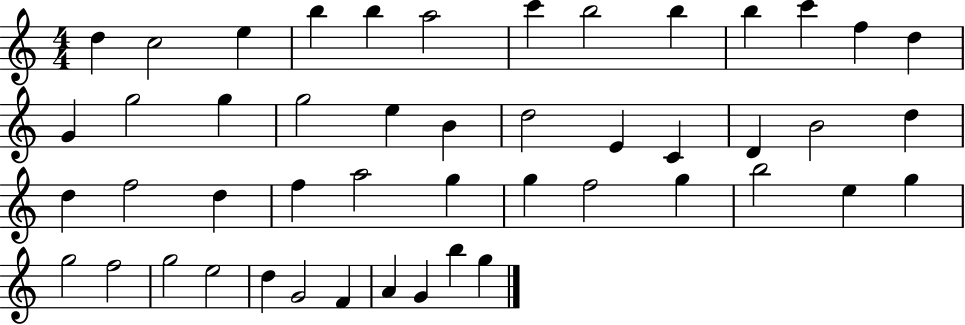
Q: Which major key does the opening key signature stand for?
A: C major